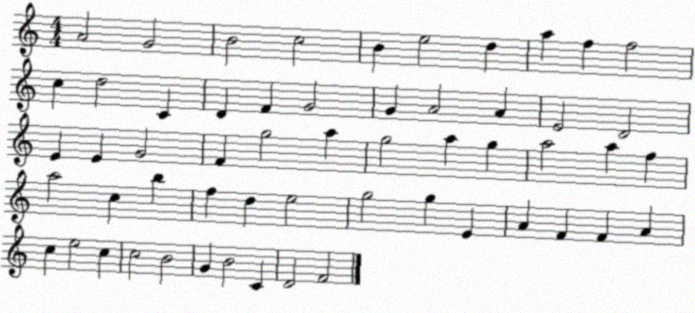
X:1
T:
M:4/4
L:1/8
K:C
A4 G4 | B4 c4 | B2 e4 d2 | a2 f2 f4 |
c2 d4 C2 | D2 F2 G4 | G2 A4 A2 | E4 D4 |
E2 E2 G4 | F2 g4 a2 | g4 a2 g2 | a4 a2 f2 |
a4 c2 b2 | f2 d2 e4 | g4 g2 E2 | A2 F2 F2 A2 |
c2 e4 c2 | c4 B4 | G2 B4 C2 | D4 F4 |]